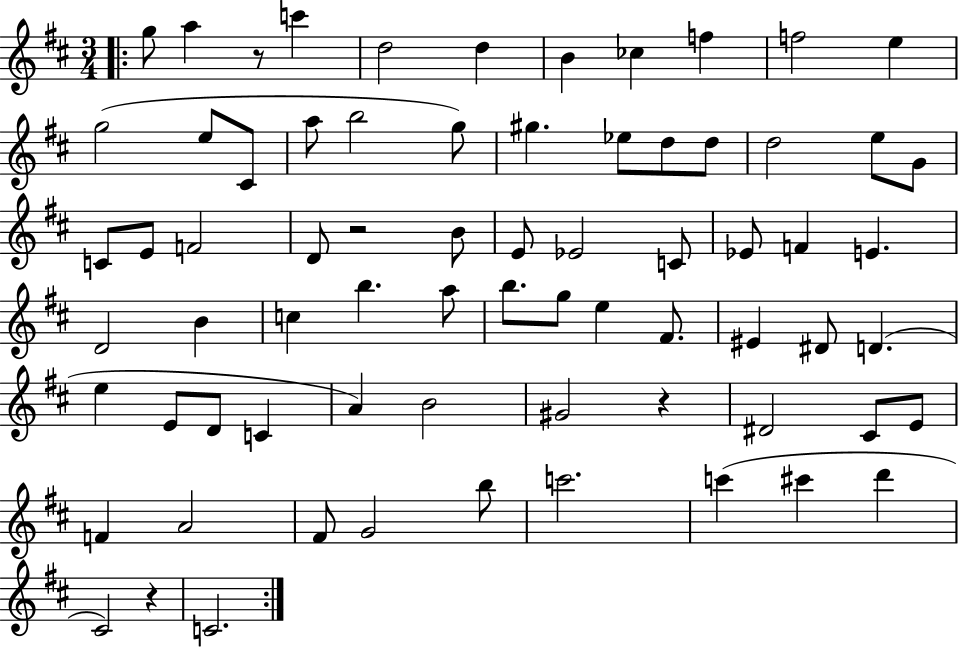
X:1
T:
M:3/4
L:1/8
K:D
|: g a2 z =c'2 | d4 d2 | B2 _c2 =f2 | =f4 e2 |
(g4 e C | a b4 g) | ^g3 _e d d | d4 e G |
=C E =F4 | D z4 B | E _E4 =C | _E =F2 =E3 |
D4 B2 | =c2 b3 a | b3/2 g e2 F3/2 | ^E2 ^D (=D3 |
e2 E D =C2 | A2) B4 | ^G4 z2 | ^D4 C E |
=F2 A4 | F G4 b | =c'6 | (=c'2 ^c'2 d'2 |
C4) z2 | =C6 :|